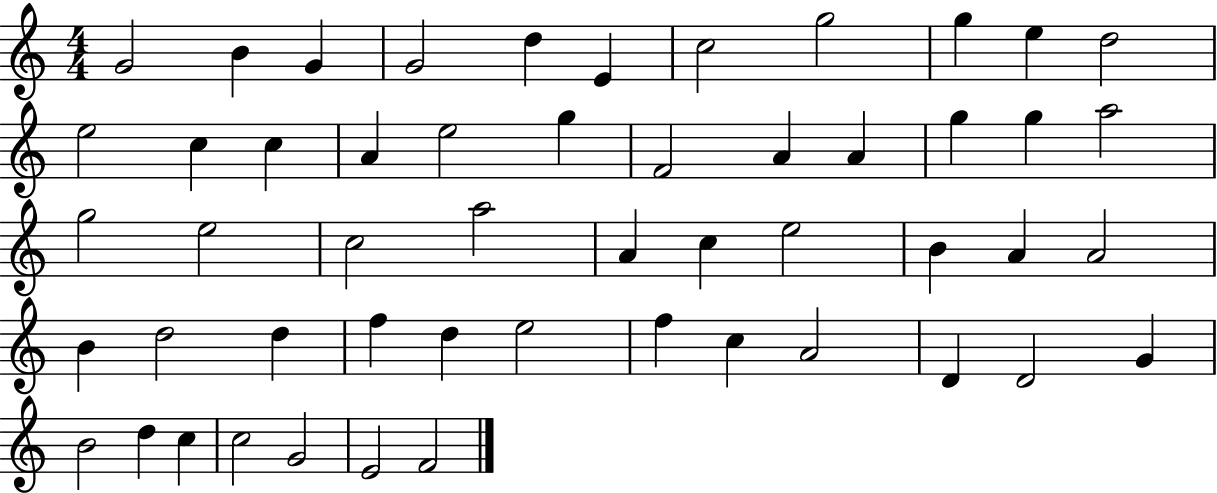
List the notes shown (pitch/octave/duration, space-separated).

G4/h B4/q G4/q G4/h D5/q E4/q C5/h G5/h G5/q E5/q D5/h E5/h C5/q C5/q A4/q E5/h G5/q F4/h A4/q A4/q G5/q G5/q A5/h G5/h E5/h C5/h A5/h A4/q C5/q E5/h B4/q A4/q A4/h B4/q D5/h D5/q F5/q D5/q E5/h F5/q C5/q A4/h D4/q D4/h G4/q B4/h D5/q C5/q C5/h G4/h E4/h F4/h